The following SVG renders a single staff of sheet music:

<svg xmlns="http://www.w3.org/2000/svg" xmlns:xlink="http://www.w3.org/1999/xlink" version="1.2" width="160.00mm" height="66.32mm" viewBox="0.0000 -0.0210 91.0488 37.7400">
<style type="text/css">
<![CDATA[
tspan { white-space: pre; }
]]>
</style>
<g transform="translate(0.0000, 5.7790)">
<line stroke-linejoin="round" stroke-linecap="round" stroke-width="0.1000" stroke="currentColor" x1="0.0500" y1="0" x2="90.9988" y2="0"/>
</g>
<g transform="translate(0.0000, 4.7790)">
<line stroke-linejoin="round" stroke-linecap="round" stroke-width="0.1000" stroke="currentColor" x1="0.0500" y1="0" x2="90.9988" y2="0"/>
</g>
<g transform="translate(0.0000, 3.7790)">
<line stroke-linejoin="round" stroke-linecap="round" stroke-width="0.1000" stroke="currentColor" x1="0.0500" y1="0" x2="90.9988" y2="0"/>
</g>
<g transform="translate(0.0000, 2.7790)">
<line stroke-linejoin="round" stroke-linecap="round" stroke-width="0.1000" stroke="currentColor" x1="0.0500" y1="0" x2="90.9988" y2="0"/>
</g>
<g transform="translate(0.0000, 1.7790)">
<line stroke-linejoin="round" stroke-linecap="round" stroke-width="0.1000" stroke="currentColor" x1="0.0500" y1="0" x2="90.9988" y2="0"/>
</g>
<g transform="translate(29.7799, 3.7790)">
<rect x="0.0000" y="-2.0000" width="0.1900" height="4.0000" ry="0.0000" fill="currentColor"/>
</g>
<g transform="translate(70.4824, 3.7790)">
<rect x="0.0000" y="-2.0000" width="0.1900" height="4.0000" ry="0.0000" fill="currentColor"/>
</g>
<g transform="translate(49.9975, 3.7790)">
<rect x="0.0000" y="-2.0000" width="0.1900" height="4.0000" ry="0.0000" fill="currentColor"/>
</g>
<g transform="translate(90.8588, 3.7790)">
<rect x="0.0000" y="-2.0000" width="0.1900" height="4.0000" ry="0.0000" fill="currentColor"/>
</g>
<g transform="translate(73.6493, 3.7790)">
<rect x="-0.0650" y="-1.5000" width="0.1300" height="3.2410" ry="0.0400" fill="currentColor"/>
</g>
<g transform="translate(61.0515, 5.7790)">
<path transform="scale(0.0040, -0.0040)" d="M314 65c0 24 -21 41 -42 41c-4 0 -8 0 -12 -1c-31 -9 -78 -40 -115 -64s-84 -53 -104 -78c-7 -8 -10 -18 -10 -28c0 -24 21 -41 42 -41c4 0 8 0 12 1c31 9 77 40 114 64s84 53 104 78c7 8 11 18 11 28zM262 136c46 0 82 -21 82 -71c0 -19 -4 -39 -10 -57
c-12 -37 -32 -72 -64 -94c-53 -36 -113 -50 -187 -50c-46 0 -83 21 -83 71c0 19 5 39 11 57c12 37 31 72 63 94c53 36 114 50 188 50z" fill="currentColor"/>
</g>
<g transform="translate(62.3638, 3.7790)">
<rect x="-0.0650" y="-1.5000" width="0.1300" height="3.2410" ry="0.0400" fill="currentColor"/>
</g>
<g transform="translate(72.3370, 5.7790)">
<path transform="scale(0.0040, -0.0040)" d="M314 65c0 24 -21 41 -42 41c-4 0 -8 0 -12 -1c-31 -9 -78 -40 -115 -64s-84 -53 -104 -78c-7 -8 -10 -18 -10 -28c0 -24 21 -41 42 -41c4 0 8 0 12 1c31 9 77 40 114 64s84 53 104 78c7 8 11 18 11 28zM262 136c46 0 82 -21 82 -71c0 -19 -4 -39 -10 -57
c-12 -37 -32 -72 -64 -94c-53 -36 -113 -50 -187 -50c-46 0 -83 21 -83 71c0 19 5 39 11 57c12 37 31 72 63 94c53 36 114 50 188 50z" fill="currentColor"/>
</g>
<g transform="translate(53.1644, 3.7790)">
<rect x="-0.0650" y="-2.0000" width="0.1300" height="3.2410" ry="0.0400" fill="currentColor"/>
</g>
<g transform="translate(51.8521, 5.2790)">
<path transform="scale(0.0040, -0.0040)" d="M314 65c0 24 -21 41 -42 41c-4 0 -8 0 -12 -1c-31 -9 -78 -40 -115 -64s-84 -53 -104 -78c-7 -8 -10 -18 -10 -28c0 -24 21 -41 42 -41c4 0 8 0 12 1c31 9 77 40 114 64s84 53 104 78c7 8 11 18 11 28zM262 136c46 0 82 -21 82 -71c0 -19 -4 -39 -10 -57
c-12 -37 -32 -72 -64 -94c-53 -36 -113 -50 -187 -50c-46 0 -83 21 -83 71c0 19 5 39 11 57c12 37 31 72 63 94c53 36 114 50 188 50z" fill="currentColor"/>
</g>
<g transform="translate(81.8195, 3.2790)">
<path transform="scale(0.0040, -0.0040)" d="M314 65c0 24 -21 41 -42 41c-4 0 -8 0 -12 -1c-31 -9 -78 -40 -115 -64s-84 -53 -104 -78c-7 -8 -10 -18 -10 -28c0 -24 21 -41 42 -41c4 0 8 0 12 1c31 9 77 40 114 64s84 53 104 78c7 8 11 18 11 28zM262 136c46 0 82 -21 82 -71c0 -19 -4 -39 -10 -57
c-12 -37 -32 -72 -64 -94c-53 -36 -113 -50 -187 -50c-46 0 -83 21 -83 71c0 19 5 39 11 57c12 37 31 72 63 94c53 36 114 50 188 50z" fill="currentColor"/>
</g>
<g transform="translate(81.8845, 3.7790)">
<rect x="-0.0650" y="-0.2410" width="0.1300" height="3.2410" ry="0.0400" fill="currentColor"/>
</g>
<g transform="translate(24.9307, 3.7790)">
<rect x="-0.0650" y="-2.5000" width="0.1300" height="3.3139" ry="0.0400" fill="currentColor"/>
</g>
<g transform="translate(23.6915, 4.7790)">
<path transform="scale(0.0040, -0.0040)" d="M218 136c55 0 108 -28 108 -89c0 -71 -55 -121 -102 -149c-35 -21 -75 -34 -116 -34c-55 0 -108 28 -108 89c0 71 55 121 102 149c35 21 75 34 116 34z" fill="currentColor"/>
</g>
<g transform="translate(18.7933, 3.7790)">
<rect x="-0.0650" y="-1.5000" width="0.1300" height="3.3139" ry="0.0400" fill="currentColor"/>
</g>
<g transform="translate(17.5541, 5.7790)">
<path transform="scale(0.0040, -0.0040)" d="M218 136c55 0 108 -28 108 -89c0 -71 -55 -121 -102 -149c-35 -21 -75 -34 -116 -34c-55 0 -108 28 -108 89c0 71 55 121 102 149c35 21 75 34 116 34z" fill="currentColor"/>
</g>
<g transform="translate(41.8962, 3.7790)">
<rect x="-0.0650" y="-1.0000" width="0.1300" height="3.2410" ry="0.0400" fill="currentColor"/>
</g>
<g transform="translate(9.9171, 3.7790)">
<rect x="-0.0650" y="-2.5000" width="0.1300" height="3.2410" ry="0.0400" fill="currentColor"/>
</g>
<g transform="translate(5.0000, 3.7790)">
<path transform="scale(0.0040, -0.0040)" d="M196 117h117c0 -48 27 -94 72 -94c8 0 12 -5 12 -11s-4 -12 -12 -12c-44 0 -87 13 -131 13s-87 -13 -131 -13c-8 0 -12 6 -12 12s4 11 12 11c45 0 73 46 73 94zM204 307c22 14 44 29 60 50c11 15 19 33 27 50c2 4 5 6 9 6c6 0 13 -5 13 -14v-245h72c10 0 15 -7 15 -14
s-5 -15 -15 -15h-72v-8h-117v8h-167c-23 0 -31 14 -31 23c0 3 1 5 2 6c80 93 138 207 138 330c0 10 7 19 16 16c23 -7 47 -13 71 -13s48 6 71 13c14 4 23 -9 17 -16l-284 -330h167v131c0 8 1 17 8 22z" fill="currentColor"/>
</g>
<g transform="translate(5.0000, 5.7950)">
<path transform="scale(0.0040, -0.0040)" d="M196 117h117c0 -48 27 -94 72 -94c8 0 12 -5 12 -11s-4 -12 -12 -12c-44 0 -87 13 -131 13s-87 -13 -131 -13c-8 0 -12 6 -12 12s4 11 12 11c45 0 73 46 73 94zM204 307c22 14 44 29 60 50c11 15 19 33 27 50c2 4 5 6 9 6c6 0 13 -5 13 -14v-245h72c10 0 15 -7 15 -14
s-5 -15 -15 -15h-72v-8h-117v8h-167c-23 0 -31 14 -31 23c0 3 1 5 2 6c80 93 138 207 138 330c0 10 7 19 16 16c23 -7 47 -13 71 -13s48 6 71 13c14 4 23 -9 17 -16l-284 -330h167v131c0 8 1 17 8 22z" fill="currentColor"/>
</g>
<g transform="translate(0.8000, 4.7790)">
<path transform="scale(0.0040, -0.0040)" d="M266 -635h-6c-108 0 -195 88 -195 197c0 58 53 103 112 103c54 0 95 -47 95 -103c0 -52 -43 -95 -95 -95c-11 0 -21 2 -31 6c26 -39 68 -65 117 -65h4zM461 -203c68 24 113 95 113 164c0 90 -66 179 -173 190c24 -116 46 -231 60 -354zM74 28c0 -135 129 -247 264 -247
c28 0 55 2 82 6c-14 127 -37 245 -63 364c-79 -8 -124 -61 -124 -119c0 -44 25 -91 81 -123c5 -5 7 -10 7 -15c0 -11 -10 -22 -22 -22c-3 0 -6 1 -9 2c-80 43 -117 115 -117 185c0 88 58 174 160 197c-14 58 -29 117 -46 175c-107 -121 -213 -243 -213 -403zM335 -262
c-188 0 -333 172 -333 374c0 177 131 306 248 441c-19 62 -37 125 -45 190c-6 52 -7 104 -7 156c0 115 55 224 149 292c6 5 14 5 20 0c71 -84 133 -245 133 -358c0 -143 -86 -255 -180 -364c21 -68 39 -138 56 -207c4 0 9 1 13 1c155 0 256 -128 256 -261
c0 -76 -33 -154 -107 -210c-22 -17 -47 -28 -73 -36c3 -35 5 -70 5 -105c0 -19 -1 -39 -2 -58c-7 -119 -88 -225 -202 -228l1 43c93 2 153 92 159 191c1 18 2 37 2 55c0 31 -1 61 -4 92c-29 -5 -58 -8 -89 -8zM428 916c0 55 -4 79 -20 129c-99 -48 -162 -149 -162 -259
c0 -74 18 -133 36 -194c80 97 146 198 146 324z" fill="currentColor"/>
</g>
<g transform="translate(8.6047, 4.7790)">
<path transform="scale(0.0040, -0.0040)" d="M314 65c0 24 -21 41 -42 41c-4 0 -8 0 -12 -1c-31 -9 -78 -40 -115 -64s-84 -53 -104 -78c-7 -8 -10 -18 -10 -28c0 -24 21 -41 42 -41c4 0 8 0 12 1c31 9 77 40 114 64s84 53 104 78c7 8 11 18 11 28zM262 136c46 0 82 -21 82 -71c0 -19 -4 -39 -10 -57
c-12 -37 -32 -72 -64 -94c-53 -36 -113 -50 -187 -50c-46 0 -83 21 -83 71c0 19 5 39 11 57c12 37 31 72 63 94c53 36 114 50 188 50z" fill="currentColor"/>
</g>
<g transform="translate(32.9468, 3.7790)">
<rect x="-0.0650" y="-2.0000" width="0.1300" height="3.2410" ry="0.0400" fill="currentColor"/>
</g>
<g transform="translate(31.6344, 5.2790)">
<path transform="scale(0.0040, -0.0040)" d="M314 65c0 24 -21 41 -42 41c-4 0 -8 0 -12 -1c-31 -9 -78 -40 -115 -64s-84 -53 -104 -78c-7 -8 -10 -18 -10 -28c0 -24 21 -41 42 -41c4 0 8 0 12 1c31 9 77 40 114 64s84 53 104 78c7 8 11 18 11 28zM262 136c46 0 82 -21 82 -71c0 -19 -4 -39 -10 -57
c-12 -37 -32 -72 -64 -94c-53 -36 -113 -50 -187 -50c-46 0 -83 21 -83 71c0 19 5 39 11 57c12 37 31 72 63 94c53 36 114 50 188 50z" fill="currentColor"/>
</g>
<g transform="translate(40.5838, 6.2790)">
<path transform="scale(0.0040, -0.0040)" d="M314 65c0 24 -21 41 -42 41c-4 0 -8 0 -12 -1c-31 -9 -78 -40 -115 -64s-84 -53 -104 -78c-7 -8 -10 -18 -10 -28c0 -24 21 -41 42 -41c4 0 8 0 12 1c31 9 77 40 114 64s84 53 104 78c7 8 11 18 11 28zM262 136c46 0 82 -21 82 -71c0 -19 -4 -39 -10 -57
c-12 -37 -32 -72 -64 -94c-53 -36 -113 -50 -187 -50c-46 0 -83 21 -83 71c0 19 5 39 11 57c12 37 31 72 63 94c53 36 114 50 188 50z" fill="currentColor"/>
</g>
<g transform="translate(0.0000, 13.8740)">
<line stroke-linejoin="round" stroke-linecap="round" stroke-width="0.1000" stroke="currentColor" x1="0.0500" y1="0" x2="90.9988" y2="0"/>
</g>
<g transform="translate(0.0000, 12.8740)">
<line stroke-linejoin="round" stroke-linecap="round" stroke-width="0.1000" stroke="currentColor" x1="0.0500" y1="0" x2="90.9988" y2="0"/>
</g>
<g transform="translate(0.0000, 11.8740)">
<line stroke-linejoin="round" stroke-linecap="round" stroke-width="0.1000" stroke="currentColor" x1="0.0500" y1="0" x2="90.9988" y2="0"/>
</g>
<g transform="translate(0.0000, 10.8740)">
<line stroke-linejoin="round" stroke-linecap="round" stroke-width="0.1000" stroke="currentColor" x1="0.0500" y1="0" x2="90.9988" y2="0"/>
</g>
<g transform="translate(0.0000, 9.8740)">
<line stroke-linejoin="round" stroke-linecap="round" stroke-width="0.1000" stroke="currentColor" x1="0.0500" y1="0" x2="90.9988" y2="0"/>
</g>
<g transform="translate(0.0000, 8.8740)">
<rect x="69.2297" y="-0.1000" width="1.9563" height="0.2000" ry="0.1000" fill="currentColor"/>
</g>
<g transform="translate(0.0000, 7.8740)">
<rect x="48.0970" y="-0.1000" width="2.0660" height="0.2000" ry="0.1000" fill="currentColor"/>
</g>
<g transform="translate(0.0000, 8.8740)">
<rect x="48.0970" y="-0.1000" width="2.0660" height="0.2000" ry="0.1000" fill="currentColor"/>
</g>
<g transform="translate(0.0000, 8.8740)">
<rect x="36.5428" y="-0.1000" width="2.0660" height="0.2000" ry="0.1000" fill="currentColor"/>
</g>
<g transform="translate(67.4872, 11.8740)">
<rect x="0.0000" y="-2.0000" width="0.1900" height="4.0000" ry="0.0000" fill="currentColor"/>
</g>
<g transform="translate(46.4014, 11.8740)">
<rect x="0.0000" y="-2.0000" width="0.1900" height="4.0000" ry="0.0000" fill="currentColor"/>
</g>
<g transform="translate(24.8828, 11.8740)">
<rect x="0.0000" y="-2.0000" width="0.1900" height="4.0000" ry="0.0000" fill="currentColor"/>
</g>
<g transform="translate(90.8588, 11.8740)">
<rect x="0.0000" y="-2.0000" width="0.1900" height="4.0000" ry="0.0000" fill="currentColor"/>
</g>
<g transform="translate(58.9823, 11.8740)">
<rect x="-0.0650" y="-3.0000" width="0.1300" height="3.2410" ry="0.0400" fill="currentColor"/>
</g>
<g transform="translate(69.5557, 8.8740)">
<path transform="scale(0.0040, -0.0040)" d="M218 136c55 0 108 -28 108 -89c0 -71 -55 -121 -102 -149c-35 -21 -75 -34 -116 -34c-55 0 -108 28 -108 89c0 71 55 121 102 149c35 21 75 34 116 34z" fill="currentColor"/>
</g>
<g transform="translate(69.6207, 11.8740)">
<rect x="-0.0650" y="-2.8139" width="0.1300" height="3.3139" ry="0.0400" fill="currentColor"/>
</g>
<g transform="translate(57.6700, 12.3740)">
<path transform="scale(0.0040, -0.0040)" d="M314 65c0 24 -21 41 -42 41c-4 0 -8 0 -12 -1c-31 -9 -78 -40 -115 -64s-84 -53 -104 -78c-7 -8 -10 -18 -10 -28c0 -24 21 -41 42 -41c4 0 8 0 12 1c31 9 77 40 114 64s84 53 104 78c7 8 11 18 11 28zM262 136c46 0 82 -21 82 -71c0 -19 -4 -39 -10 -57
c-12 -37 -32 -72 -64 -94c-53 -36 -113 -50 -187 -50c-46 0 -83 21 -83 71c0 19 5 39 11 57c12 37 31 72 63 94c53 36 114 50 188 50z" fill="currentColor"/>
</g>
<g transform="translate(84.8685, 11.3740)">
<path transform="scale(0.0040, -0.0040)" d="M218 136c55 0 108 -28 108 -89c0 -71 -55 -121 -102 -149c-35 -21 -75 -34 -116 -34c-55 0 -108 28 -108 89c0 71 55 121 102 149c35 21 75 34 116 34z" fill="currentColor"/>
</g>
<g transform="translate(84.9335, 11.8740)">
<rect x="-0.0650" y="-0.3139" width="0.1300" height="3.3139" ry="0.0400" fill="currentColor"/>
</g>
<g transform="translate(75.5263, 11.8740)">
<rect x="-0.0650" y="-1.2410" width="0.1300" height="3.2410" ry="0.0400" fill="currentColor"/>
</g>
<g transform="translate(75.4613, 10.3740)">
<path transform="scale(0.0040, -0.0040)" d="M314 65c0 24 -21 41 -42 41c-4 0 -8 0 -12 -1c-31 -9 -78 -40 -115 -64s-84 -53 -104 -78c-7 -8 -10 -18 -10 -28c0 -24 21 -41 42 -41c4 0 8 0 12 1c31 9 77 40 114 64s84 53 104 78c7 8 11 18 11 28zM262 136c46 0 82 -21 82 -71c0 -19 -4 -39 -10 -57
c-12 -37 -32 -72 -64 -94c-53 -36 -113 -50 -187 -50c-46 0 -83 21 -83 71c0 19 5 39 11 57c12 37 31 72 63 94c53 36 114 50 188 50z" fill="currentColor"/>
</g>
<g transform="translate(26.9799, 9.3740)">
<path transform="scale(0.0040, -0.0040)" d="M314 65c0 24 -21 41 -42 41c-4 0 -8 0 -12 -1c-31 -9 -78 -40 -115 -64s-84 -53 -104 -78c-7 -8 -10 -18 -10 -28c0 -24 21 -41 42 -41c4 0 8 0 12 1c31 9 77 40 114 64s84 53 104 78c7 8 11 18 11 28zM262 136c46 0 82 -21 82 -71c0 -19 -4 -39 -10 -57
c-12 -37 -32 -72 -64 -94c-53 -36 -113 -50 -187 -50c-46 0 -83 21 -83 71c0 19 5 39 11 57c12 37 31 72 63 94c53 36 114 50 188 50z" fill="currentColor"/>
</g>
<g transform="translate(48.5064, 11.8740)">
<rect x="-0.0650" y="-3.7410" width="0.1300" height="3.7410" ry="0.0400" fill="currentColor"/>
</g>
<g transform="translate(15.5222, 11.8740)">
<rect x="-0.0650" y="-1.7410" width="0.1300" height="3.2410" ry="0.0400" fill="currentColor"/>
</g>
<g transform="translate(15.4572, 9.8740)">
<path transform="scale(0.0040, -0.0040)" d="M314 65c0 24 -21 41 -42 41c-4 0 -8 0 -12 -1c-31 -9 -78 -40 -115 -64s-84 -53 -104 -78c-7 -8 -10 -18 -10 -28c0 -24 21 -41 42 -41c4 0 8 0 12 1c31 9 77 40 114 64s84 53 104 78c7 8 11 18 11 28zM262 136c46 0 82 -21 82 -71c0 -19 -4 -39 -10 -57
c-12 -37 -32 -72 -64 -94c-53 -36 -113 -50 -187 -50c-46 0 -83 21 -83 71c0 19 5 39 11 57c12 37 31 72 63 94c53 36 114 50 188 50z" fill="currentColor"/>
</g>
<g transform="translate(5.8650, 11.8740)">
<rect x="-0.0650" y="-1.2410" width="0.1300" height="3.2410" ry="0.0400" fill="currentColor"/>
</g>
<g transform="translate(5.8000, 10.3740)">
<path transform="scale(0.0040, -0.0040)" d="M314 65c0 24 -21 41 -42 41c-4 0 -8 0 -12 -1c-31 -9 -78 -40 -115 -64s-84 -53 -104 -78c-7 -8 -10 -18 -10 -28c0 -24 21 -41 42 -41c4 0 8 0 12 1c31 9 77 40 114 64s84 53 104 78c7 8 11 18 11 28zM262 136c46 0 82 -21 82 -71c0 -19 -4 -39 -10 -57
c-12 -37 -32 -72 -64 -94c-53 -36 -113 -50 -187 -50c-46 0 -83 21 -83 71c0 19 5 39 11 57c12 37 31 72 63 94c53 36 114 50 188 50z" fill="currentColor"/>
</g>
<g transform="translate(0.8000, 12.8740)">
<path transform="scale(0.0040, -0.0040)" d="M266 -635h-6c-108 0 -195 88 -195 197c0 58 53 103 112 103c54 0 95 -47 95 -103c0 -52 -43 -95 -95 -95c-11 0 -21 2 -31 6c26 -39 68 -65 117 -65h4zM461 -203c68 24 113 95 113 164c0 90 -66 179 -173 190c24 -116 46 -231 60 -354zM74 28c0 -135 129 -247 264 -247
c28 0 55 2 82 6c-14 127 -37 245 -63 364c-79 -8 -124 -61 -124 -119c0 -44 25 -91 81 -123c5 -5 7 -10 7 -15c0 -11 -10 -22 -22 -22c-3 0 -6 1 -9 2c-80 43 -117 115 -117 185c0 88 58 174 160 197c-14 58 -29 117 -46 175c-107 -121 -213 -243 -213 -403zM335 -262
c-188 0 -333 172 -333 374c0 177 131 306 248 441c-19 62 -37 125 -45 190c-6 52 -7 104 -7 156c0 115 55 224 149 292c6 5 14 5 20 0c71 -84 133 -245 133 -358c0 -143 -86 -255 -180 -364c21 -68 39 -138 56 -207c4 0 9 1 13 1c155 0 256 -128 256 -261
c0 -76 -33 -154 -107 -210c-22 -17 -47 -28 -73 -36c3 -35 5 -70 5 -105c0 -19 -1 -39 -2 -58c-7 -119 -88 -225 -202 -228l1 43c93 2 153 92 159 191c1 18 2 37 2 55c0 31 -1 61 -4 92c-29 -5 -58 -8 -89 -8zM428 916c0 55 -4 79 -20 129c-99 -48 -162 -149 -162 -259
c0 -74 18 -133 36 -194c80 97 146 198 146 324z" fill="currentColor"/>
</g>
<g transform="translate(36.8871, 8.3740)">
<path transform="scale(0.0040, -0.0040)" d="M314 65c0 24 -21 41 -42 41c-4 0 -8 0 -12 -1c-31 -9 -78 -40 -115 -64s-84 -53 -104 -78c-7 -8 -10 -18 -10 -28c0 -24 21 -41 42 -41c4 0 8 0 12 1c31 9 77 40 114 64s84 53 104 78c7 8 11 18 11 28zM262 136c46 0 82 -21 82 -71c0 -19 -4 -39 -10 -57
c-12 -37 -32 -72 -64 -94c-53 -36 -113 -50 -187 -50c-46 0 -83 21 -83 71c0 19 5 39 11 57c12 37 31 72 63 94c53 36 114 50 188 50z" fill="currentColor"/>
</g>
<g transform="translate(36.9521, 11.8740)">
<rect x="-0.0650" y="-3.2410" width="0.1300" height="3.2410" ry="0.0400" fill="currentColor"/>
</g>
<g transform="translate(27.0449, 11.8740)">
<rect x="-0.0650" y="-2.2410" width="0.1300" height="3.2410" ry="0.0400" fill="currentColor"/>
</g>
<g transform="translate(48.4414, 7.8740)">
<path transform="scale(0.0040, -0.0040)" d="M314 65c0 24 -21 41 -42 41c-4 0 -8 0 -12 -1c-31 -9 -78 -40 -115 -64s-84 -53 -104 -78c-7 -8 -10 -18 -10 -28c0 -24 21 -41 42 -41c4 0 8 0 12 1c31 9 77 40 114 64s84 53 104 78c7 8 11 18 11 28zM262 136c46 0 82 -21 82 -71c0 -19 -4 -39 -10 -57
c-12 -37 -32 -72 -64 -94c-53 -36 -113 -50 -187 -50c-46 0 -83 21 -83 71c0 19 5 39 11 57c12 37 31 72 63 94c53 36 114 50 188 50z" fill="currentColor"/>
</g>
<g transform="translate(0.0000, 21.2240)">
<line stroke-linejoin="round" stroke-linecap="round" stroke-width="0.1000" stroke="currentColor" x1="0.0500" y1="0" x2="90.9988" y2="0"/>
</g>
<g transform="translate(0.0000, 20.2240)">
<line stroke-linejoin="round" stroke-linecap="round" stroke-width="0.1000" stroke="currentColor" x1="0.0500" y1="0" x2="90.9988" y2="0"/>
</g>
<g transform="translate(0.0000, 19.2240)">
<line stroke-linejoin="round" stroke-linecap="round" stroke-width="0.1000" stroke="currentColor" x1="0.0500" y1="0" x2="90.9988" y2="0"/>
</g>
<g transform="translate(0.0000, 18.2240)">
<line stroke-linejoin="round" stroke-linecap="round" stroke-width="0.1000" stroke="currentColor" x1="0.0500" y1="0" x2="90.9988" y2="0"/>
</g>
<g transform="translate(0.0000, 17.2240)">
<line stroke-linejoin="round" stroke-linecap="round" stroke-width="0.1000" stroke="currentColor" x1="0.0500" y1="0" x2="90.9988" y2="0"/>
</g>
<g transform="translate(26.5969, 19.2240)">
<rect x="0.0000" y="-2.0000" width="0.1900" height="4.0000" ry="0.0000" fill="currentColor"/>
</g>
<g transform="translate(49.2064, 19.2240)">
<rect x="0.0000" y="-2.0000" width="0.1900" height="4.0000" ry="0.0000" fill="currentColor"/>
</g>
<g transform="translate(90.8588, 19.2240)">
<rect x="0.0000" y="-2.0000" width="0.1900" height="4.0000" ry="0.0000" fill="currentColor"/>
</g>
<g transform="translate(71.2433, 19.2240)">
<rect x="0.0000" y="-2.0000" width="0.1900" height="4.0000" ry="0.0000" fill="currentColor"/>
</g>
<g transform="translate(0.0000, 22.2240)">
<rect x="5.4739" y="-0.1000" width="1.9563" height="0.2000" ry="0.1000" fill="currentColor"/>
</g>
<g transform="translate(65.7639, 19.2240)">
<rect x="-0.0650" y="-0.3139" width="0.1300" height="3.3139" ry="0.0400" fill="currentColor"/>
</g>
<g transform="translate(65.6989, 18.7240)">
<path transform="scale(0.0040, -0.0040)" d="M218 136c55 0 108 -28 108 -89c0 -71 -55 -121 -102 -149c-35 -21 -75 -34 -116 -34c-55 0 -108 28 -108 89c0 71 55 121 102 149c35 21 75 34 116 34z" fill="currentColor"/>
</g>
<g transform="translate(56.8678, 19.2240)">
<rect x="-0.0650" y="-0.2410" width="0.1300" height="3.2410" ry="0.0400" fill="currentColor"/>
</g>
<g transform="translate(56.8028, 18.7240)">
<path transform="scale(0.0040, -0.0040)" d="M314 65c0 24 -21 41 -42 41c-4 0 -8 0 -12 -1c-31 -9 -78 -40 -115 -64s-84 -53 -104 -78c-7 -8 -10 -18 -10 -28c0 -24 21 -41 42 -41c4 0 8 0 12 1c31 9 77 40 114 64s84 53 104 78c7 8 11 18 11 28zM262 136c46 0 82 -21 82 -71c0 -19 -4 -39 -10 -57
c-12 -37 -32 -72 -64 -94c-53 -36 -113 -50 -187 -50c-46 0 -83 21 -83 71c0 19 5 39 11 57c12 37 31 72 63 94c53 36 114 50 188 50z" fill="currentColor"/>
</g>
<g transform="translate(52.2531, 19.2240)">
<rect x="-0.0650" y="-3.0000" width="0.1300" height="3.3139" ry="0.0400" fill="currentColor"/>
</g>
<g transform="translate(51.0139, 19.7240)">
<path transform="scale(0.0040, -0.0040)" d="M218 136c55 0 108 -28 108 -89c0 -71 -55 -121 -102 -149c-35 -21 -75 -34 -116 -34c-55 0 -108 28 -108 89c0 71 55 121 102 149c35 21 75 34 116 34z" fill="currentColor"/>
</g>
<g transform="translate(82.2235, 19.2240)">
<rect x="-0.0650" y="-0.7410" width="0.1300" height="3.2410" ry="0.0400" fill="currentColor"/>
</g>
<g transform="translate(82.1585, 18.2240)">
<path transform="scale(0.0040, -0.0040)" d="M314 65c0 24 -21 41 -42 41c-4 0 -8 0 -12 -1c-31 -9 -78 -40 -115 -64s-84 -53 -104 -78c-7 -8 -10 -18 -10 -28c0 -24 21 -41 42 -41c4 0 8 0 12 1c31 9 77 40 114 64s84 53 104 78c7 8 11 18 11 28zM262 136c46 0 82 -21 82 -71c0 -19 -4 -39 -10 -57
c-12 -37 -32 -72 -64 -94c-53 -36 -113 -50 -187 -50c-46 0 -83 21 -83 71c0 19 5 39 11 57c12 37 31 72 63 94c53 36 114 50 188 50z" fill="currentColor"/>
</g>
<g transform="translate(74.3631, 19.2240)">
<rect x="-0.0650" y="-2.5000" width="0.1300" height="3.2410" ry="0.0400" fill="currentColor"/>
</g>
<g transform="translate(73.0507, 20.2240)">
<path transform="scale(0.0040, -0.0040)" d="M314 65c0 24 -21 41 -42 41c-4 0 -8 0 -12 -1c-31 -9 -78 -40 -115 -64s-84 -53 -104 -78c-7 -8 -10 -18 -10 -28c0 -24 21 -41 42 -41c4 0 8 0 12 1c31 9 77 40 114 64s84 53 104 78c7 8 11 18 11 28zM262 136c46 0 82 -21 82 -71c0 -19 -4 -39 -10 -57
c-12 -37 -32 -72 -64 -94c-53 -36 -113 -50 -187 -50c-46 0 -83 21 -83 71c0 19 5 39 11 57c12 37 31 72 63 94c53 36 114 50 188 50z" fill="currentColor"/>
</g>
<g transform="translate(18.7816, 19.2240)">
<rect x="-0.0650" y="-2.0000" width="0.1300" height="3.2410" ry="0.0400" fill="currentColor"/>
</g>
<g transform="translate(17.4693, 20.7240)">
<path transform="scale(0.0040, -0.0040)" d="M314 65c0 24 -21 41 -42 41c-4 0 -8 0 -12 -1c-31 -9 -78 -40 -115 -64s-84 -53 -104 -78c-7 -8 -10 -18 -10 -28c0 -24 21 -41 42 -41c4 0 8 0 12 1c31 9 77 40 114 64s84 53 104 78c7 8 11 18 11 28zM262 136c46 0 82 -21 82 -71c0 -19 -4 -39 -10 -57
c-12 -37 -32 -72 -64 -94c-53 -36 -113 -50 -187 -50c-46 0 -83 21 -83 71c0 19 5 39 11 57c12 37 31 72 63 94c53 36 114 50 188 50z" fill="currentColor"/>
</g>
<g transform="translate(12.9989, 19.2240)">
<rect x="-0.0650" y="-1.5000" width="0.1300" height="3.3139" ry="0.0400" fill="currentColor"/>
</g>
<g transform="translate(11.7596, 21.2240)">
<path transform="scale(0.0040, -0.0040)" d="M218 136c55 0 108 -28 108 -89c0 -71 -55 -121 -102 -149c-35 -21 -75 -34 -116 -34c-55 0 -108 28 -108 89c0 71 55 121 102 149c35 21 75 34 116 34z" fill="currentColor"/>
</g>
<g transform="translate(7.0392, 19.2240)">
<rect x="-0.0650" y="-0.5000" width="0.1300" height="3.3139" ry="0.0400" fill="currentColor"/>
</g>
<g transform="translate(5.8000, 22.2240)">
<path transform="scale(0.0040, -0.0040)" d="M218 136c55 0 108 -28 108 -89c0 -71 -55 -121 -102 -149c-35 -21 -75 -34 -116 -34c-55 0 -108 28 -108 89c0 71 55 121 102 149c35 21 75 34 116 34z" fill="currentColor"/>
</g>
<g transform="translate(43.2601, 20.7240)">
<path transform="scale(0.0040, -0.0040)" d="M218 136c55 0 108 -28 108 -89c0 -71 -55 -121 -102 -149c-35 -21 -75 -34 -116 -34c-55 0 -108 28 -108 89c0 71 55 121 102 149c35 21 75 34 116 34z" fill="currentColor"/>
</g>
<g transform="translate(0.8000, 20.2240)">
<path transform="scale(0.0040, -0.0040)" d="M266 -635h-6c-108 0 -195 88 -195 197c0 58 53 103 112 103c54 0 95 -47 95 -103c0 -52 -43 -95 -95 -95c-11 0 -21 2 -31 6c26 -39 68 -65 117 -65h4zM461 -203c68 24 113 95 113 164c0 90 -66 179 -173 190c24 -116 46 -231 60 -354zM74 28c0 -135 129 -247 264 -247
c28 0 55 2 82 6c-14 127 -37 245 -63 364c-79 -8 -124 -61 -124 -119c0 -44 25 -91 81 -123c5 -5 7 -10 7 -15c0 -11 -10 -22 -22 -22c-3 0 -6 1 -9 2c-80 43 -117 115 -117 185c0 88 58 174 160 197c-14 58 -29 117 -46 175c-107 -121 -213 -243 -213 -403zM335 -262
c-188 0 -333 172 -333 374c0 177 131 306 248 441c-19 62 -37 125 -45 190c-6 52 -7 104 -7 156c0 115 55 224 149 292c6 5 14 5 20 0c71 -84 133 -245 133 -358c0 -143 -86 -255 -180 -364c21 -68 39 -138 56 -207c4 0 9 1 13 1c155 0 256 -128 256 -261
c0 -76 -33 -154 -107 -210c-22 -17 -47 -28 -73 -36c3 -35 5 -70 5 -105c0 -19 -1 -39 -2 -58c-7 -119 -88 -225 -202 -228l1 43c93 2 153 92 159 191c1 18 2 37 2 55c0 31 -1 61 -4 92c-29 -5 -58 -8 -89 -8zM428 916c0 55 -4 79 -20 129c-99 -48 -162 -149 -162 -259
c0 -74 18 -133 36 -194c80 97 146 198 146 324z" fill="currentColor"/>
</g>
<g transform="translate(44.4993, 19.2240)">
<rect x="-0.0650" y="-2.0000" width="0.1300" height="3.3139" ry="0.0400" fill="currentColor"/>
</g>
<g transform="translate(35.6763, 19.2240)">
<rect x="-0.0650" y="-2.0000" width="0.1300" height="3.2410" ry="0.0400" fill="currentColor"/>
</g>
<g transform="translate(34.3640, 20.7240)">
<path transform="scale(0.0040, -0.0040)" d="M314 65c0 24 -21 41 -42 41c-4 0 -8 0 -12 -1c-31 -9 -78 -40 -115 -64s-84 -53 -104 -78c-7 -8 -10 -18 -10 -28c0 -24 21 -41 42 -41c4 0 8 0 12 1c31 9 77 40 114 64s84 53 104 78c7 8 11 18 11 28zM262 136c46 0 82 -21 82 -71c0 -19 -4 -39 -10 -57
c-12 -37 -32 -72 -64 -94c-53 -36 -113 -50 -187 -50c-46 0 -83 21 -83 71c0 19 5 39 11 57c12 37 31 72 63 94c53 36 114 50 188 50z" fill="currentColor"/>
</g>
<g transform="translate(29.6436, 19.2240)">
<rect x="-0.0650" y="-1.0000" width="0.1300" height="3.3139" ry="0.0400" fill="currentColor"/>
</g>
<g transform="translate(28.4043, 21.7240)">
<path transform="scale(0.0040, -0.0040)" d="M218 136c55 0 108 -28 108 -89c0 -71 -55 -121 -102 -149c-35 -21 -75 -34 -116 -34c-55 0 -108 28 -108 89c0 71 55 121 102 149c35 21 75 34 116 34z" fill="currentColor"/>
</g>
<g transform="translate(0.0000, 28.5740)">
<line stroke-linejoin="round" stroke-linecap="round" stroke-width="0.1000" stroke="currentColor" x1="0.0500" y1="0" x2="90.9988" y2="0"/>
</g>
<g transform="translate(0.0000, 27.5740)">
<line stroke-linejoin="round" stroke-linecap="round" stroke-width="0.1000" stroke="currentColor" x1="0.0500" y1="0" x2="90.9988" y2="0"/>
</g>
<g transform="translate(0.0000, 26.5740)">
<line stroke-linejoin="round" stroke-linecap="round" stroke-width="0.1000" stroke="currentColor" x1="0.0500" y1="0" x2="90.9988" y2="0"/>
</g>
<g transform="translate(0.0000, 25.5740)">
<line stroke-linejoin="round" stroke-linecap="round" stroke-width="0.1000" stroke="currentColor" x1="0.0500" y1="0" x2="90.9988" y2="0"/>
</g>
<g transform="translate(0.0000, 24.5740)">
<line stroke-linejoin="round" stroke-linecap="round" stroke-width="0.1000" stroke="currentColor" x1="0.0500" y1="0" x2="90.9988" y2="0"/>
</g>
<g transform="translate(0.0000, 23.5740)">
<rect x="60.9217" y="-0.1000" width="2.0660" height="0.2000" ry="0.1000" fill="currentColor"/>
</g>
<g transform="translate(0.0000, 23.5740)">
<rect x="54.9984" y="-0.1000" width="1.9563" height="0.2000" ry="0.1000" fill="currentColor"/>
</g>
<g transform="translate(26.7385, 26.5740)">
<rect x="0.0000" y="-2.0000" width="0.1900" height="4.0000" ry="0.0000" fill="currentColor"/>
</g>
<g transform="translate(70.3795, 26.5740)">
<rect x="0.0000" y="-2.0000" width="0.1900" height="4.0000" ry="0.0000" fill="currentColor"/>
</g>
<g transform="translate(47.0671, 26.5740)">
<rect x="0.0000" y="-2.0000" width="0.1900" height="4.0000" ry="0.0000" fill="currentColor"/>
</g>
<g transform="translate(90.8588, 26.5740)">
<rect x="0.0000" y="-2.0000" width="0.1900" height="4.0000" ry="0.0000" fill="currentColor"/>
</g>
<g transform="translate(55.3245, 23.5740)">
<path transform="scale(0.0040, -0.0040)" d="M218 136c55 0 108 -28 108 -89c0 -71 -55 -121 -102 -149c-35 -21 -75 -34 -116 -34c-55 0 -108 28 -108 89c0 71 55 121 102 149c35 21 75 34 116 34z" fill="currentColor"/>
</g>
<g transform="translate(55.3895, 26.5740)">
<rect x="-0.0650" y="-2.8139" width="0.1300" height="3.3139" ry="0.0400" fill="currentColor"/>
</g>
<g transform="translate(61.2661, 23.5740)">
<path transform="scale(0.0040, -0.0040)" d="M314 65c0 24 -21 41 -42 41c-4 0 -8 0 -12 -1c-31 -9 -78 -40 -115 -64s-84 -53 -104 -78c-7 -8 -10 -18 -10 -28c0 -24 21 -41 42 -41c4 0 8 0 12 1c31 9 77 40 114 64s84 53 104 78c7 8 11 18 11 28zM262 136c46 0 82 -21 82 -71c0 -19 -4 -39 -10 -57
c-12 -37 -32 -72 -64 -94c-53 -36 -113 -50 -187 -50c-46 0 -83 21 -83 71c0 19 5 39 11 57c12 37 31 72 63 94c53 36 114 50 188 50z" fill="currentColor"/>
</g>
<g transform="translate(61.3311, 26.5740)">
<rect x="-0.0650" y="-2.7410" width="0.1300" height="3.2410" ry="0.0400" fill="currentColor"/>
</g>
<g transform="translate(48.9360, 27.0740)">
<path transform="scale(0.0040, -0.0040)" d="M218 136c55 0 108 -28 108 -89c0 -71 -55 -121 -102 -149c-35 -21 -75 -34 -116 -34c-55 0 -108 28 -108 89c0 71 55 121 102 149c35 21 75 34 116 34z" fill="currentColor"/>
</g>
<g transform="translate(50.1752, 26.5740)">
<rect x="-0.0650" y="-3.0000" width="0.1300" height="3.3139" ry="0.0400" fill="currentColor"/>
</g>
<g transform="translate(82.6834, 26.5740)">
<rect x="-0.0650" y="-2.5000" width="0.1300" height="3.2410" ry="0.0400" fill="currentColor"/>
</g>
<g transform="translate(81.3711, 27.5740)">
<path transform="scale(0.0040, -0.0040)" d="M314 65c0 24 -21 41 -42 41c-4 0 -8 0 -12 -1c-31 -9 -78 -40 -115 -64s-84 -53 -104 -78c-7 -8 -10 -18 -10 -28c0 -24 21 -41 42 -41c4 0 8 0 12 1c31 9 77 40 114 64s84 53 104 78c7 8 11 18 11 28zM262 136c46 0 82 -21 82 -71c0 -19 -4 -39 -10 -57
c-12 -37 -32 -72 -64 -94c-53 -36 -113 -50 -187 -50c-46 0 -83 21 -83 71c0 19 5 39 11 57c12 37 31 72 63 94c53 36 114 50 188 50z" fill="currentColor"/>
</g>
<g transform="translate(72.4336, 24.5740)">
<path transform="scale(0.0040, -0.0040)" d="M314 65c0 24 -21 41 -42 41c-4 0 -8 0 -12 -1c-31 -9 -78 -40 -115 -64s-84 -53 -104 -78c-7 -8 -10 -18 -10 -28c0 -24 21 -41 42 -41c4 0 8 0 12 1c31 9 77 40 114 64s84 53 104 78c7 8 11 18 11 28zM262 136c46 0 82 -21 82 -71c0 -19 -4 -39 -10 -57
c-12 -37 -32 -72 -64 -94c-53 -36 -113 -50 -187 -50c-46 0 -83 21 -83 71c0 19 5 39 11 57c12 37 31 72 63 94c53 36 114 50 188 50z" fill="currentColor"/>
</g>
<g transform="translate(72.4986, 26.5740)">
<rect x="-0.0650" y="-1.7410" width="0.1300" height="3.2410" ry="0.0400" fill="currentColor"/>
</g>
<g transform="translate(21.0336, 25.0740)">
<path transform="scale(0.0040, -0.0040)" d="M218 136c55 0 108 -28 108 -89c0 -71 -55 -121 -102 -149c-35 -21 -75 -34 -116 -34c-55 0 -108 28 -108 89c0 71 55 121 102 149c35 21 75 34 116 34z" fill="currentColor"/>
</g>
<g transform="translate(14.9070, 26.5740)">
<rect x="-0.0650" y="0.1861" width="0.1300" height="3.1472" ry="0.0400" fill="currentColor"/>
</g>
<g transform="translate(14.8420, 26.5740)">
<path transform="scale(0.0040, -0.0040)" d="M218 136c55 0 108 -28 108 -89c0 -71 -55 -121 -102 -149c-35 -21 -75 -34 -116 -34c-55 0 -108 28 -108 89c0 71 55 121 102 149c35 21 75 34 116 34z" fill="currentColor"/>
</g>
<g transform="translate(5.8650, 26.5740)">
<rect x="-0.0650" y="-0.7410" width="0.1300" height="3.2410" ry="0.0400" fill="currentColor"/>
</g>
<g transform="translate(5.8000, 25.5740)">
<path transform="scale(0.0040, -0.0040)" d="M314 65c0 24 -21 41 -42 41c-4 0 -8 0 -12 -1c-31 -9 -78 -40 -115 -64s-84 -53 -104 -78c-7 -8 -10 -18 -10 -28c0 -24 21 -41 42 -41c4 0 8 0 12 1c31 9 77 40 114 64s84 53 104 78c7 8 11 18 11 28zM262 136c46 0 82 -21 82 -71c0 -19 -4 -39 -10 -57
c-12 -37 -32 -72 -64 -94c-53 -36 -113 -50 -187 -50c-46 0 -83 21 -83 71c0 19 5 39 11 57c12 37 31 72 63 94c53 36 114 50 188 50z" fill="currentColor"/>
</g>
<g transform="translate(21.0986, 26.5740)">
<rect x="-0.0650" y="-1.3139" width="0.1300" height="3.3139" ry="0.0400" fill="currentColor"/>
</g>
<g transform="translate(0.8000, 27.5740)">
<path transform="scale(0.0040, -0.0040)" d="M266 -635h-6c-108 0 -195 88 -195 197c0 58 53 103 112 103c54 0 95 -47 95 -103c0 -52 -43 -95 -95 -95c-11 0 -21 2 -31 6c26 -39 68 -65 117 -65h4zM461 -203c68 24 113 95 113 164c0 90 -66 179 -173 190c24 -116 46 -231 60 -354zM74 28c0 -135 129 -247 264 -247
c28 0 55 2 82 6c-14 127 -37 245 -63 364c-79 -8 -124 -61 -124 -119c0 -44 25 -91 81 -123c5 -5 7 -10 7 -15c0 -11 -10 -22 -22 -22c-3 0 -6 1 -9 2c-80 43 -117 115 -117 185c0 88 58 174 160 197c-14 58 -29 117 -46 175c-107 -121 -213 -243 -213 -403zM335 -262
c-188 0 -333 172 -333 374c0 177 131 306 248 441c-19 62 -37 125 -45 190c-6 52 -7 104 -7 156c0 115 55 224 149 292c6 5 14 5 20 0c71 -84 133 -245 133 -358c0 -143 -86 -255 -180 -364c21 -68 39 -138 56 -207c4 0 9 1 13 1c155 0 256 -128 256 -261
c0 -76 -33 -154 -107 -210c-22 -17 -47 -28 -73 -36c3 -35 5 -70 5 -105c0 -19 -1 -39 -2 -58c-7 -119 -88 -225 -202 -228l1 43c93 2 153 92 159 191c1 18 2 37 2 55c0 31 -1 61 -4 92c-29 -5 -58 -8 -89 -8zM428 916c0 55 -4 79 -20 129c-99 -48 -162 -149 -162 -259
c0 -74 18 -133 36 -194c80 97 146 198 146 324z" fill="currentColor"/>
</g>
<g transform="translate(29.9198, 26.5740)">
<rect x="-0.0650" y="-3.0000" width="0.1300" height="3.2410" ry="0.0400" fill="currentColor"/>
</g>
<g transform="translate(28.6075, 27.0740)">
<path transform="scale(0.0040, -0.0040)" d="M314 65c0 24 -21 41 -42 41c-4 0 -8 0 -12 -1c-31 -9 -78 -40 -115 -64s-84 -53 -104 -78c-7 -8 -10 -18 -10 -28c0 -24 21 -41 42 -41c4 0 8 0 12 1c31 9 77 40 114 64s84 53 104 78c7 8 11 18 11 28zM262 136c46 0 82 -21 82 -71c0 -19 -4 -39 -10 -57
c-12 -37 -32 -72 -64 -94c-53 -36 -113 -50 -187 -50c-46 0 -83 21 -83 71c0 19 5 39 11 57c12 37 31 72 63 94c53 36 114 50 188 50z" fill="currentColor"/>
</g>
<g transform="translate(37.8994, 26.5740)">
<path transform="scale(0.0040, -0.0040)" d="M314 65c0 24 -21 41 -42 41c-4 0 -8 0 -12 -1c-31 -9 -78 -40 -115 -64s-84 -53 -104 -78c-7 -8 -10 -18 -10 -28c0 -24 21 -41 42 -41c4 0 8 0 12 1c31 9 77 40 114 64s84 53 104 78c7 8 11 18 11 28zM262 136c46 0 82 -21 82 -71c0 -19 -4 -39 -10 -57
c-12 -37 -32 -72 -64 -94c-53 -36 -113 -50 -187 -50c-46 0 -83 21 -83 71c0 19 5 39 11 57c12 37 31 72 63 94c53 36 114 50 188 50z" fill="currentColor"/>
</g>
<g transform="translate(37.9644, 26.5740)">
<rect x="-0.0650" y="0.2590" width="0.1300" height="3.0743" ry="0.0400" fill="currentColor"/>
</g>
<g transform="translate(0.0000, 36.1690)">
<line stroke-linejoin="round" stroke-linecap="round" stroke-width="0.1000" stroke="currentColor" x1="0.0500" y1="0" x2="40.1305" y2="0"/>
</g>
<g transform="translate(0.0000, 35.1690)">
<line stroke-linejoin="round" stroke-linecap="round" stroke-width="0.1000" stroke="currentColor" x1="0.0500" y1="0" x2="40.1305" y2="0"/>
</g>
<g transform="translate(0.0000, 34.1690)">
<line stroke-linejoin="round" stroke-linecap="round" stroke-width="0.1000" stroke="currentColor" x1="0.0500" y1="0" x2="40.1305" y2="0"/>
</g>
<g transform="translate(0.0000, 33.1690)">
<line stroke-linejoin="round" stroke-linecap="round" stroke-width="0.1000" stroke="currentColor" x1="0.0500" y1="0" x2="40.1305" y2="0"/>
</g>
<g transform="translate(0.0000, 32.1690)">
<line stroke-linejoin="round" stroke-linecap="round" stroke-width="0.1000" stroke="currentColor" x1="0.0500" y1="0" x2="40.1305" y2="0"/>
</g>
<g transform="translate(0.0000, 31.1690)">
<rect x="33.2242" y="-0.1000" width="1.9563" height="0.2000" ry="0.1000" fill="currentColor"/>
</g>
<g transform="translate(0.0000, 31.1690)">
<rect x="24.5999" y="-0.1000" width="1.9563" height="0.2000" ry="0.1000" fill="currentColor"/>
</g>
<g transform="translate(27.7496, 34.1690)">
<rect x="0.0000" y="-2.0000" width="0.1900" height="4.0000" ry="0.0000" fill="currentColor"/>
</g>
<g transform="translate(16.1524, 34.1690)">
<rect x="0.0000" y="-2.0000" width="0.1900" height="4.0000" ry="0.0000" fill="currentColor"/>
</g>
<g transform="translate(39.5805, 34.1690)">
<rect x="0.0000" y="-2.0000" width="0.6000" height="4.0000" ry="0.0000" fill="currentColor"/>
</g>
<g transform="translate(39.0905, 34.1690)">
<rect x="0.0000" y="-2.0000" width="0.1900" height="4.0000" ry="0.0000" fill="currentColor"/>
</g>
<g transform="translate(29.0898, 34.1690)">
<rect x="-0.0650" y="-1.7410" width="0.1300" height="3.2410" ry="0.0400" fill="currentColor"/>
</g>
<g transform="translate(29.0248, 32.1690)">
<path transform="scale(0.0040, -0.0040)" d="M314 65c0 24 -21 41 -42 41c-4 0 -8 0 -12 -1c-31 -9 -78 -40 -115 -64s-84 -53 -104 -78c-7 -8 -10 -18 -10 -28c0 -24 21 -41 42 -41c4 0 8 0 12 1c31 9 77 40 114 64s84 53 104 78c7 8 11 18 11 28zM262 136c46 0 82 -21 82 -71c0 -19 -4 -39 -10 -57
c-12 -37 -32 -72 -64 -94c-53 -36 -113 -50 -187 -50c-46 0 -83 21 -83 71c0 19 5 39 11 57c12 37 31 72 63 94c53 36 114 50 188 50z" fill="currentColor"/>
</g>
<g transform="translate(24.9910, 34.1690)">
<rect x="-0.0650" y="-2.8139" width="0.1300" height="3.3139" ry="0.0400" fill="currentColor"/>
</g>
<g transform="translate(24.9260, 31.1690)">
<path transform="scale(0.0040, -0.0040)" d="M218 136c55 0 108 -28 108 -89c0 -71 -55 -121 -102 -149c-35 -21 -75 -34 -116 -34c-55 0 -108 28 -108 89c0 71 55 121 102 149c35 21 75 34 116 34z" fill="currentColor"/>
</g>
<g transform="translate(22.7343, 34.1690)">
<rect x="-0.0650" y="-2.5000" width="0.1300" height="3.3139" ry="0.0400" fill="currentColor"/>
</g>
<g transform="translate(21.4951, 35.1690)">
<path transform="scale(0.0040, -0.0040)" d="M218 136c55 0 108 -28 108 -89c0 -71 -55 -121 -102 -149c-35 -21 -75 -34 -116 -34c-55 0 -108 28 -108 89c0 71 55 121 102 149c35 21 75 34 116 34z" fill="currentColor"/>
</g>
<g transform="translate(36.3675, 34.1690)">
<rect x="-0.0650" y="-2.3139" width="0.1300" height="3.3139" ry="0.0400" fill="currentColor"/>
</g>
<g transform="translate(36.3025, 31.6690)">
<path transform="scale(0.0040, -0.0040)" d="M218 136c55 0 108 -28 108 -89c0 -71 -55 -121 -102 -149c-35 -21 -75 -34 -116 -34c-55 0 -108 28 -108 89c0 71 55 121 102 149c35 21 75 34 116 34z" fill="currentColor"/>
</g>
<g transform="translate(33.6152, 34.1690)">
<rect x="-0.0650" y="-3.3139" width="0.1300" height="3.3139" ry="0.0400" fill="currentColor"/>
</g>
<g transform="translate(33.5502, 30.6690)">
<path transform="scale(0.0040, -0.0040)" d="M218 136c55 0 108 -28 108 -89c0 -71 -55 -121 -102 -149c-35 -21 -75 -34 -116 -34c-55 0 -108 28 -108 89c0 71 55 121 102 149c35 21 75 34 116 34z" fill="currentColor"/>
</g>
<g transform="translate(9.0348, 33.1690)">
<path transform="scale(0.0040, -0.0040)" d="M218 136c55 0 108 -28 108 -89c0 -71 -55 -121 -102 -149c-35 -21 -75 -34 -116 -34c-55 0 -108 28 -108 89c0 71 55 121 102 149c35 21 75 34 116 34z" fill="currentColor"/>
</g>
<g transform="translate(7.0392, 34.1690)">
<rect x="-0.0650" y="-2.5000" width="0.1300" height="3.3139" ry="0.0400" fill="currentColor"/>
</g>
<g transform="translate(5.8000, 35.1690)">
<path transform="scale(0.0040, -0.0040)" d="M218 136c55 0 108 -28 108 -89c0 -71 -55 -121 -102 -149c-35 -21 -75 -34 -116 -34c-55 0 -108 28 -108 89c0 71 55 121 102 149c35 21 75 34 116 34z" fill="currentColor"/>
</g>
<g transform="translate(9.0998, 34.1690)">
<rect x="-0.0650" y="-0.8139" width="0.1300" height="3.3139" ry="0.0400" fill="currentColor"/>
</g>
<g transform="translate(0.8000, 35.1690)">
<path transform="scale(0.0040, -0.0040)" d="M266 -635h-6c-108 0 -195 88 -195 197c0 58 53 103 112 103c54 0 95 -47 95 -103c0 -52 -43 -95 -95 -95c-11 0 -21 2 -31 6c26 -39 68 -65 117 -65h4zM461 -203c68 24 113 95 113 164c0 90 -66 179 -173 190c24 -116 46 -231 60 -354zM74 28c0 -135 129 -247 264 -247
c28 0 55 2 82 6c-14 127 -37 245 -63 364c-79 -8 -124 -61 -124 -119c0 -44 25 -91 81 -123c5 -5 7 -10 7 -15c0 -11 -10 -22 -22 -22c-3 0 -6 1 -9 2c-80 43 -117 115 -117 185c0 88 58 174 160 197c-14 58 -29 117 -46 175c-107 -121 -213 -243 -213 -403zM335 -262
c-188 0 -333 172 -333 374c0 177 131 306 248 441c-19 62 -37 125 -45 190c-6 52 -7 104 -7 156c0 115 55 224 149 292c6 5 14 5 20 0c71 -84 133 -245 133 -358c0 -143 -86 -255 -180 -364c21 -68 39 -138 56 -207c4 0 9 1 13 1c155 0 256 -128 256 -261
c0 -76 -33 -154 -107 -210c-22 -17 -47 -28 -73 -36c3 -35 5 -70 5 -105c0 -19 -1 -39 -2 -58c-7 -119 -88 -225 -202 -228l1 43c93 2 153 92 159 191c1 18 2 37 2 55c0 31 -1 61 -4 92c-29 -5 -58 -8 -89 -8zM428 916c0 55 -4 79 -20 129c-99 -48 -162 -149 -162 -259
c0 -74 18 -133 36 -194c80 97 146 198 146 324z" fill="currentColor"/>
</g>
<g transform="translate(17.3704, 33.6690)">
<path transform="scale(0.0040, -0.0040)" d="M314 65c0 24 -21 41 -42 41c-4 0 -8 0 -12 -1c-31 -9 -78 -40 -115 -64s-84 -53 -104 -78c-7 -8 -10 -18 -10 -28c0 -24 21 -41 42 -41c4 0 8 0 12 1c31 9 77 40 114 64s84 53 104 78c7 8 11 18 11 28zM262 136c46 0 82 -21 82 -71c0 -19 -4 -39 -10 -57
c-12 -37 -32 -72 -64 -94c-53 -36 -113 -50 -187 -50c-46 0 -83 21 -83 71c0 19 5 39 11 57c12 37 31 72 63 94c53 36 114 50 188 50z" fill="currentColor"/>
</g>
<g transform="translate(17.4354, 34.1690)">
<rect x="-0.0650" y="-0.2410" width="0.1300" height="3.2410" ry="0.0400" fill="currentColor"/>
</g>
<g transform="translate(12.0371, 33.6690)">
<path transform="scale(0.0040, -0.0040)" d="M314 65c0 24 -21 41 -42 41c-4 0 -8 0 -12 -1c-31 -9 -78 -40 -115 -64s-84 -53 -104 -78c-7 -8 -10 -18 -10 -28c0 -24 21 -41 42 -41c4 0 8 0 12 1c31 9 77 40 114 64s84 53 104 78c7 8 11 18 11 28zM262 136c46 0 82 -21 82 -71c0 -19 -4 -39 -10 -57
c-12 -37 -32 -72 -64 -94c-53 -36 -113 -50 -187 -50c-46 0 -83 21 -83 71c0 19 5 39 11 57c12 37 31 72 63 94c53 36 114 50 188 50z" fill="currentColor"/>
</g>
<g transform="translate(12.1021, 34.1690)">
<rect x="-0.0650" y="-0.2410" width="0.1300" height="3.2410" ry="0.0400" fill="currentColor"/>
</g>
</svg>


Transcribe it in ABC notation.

X:1
T:
M:4/4
L:1/8
K:C
G4 E2 G2 | F4 D4 | F4 E4 | E4 c4 |
e4 f4 | g4 b4 | c'4 A4 | a2 e4 c2 |
C2 E2 F4 | D2 F4 F2 | A2 c4 c2 | G4 d4 |
d4 B2 e2 | A4 B4 | A2 a2 a4 | f4 G4 |
G2 d2 c4 | c4 G2 a2 | f4 b2 g2 |]